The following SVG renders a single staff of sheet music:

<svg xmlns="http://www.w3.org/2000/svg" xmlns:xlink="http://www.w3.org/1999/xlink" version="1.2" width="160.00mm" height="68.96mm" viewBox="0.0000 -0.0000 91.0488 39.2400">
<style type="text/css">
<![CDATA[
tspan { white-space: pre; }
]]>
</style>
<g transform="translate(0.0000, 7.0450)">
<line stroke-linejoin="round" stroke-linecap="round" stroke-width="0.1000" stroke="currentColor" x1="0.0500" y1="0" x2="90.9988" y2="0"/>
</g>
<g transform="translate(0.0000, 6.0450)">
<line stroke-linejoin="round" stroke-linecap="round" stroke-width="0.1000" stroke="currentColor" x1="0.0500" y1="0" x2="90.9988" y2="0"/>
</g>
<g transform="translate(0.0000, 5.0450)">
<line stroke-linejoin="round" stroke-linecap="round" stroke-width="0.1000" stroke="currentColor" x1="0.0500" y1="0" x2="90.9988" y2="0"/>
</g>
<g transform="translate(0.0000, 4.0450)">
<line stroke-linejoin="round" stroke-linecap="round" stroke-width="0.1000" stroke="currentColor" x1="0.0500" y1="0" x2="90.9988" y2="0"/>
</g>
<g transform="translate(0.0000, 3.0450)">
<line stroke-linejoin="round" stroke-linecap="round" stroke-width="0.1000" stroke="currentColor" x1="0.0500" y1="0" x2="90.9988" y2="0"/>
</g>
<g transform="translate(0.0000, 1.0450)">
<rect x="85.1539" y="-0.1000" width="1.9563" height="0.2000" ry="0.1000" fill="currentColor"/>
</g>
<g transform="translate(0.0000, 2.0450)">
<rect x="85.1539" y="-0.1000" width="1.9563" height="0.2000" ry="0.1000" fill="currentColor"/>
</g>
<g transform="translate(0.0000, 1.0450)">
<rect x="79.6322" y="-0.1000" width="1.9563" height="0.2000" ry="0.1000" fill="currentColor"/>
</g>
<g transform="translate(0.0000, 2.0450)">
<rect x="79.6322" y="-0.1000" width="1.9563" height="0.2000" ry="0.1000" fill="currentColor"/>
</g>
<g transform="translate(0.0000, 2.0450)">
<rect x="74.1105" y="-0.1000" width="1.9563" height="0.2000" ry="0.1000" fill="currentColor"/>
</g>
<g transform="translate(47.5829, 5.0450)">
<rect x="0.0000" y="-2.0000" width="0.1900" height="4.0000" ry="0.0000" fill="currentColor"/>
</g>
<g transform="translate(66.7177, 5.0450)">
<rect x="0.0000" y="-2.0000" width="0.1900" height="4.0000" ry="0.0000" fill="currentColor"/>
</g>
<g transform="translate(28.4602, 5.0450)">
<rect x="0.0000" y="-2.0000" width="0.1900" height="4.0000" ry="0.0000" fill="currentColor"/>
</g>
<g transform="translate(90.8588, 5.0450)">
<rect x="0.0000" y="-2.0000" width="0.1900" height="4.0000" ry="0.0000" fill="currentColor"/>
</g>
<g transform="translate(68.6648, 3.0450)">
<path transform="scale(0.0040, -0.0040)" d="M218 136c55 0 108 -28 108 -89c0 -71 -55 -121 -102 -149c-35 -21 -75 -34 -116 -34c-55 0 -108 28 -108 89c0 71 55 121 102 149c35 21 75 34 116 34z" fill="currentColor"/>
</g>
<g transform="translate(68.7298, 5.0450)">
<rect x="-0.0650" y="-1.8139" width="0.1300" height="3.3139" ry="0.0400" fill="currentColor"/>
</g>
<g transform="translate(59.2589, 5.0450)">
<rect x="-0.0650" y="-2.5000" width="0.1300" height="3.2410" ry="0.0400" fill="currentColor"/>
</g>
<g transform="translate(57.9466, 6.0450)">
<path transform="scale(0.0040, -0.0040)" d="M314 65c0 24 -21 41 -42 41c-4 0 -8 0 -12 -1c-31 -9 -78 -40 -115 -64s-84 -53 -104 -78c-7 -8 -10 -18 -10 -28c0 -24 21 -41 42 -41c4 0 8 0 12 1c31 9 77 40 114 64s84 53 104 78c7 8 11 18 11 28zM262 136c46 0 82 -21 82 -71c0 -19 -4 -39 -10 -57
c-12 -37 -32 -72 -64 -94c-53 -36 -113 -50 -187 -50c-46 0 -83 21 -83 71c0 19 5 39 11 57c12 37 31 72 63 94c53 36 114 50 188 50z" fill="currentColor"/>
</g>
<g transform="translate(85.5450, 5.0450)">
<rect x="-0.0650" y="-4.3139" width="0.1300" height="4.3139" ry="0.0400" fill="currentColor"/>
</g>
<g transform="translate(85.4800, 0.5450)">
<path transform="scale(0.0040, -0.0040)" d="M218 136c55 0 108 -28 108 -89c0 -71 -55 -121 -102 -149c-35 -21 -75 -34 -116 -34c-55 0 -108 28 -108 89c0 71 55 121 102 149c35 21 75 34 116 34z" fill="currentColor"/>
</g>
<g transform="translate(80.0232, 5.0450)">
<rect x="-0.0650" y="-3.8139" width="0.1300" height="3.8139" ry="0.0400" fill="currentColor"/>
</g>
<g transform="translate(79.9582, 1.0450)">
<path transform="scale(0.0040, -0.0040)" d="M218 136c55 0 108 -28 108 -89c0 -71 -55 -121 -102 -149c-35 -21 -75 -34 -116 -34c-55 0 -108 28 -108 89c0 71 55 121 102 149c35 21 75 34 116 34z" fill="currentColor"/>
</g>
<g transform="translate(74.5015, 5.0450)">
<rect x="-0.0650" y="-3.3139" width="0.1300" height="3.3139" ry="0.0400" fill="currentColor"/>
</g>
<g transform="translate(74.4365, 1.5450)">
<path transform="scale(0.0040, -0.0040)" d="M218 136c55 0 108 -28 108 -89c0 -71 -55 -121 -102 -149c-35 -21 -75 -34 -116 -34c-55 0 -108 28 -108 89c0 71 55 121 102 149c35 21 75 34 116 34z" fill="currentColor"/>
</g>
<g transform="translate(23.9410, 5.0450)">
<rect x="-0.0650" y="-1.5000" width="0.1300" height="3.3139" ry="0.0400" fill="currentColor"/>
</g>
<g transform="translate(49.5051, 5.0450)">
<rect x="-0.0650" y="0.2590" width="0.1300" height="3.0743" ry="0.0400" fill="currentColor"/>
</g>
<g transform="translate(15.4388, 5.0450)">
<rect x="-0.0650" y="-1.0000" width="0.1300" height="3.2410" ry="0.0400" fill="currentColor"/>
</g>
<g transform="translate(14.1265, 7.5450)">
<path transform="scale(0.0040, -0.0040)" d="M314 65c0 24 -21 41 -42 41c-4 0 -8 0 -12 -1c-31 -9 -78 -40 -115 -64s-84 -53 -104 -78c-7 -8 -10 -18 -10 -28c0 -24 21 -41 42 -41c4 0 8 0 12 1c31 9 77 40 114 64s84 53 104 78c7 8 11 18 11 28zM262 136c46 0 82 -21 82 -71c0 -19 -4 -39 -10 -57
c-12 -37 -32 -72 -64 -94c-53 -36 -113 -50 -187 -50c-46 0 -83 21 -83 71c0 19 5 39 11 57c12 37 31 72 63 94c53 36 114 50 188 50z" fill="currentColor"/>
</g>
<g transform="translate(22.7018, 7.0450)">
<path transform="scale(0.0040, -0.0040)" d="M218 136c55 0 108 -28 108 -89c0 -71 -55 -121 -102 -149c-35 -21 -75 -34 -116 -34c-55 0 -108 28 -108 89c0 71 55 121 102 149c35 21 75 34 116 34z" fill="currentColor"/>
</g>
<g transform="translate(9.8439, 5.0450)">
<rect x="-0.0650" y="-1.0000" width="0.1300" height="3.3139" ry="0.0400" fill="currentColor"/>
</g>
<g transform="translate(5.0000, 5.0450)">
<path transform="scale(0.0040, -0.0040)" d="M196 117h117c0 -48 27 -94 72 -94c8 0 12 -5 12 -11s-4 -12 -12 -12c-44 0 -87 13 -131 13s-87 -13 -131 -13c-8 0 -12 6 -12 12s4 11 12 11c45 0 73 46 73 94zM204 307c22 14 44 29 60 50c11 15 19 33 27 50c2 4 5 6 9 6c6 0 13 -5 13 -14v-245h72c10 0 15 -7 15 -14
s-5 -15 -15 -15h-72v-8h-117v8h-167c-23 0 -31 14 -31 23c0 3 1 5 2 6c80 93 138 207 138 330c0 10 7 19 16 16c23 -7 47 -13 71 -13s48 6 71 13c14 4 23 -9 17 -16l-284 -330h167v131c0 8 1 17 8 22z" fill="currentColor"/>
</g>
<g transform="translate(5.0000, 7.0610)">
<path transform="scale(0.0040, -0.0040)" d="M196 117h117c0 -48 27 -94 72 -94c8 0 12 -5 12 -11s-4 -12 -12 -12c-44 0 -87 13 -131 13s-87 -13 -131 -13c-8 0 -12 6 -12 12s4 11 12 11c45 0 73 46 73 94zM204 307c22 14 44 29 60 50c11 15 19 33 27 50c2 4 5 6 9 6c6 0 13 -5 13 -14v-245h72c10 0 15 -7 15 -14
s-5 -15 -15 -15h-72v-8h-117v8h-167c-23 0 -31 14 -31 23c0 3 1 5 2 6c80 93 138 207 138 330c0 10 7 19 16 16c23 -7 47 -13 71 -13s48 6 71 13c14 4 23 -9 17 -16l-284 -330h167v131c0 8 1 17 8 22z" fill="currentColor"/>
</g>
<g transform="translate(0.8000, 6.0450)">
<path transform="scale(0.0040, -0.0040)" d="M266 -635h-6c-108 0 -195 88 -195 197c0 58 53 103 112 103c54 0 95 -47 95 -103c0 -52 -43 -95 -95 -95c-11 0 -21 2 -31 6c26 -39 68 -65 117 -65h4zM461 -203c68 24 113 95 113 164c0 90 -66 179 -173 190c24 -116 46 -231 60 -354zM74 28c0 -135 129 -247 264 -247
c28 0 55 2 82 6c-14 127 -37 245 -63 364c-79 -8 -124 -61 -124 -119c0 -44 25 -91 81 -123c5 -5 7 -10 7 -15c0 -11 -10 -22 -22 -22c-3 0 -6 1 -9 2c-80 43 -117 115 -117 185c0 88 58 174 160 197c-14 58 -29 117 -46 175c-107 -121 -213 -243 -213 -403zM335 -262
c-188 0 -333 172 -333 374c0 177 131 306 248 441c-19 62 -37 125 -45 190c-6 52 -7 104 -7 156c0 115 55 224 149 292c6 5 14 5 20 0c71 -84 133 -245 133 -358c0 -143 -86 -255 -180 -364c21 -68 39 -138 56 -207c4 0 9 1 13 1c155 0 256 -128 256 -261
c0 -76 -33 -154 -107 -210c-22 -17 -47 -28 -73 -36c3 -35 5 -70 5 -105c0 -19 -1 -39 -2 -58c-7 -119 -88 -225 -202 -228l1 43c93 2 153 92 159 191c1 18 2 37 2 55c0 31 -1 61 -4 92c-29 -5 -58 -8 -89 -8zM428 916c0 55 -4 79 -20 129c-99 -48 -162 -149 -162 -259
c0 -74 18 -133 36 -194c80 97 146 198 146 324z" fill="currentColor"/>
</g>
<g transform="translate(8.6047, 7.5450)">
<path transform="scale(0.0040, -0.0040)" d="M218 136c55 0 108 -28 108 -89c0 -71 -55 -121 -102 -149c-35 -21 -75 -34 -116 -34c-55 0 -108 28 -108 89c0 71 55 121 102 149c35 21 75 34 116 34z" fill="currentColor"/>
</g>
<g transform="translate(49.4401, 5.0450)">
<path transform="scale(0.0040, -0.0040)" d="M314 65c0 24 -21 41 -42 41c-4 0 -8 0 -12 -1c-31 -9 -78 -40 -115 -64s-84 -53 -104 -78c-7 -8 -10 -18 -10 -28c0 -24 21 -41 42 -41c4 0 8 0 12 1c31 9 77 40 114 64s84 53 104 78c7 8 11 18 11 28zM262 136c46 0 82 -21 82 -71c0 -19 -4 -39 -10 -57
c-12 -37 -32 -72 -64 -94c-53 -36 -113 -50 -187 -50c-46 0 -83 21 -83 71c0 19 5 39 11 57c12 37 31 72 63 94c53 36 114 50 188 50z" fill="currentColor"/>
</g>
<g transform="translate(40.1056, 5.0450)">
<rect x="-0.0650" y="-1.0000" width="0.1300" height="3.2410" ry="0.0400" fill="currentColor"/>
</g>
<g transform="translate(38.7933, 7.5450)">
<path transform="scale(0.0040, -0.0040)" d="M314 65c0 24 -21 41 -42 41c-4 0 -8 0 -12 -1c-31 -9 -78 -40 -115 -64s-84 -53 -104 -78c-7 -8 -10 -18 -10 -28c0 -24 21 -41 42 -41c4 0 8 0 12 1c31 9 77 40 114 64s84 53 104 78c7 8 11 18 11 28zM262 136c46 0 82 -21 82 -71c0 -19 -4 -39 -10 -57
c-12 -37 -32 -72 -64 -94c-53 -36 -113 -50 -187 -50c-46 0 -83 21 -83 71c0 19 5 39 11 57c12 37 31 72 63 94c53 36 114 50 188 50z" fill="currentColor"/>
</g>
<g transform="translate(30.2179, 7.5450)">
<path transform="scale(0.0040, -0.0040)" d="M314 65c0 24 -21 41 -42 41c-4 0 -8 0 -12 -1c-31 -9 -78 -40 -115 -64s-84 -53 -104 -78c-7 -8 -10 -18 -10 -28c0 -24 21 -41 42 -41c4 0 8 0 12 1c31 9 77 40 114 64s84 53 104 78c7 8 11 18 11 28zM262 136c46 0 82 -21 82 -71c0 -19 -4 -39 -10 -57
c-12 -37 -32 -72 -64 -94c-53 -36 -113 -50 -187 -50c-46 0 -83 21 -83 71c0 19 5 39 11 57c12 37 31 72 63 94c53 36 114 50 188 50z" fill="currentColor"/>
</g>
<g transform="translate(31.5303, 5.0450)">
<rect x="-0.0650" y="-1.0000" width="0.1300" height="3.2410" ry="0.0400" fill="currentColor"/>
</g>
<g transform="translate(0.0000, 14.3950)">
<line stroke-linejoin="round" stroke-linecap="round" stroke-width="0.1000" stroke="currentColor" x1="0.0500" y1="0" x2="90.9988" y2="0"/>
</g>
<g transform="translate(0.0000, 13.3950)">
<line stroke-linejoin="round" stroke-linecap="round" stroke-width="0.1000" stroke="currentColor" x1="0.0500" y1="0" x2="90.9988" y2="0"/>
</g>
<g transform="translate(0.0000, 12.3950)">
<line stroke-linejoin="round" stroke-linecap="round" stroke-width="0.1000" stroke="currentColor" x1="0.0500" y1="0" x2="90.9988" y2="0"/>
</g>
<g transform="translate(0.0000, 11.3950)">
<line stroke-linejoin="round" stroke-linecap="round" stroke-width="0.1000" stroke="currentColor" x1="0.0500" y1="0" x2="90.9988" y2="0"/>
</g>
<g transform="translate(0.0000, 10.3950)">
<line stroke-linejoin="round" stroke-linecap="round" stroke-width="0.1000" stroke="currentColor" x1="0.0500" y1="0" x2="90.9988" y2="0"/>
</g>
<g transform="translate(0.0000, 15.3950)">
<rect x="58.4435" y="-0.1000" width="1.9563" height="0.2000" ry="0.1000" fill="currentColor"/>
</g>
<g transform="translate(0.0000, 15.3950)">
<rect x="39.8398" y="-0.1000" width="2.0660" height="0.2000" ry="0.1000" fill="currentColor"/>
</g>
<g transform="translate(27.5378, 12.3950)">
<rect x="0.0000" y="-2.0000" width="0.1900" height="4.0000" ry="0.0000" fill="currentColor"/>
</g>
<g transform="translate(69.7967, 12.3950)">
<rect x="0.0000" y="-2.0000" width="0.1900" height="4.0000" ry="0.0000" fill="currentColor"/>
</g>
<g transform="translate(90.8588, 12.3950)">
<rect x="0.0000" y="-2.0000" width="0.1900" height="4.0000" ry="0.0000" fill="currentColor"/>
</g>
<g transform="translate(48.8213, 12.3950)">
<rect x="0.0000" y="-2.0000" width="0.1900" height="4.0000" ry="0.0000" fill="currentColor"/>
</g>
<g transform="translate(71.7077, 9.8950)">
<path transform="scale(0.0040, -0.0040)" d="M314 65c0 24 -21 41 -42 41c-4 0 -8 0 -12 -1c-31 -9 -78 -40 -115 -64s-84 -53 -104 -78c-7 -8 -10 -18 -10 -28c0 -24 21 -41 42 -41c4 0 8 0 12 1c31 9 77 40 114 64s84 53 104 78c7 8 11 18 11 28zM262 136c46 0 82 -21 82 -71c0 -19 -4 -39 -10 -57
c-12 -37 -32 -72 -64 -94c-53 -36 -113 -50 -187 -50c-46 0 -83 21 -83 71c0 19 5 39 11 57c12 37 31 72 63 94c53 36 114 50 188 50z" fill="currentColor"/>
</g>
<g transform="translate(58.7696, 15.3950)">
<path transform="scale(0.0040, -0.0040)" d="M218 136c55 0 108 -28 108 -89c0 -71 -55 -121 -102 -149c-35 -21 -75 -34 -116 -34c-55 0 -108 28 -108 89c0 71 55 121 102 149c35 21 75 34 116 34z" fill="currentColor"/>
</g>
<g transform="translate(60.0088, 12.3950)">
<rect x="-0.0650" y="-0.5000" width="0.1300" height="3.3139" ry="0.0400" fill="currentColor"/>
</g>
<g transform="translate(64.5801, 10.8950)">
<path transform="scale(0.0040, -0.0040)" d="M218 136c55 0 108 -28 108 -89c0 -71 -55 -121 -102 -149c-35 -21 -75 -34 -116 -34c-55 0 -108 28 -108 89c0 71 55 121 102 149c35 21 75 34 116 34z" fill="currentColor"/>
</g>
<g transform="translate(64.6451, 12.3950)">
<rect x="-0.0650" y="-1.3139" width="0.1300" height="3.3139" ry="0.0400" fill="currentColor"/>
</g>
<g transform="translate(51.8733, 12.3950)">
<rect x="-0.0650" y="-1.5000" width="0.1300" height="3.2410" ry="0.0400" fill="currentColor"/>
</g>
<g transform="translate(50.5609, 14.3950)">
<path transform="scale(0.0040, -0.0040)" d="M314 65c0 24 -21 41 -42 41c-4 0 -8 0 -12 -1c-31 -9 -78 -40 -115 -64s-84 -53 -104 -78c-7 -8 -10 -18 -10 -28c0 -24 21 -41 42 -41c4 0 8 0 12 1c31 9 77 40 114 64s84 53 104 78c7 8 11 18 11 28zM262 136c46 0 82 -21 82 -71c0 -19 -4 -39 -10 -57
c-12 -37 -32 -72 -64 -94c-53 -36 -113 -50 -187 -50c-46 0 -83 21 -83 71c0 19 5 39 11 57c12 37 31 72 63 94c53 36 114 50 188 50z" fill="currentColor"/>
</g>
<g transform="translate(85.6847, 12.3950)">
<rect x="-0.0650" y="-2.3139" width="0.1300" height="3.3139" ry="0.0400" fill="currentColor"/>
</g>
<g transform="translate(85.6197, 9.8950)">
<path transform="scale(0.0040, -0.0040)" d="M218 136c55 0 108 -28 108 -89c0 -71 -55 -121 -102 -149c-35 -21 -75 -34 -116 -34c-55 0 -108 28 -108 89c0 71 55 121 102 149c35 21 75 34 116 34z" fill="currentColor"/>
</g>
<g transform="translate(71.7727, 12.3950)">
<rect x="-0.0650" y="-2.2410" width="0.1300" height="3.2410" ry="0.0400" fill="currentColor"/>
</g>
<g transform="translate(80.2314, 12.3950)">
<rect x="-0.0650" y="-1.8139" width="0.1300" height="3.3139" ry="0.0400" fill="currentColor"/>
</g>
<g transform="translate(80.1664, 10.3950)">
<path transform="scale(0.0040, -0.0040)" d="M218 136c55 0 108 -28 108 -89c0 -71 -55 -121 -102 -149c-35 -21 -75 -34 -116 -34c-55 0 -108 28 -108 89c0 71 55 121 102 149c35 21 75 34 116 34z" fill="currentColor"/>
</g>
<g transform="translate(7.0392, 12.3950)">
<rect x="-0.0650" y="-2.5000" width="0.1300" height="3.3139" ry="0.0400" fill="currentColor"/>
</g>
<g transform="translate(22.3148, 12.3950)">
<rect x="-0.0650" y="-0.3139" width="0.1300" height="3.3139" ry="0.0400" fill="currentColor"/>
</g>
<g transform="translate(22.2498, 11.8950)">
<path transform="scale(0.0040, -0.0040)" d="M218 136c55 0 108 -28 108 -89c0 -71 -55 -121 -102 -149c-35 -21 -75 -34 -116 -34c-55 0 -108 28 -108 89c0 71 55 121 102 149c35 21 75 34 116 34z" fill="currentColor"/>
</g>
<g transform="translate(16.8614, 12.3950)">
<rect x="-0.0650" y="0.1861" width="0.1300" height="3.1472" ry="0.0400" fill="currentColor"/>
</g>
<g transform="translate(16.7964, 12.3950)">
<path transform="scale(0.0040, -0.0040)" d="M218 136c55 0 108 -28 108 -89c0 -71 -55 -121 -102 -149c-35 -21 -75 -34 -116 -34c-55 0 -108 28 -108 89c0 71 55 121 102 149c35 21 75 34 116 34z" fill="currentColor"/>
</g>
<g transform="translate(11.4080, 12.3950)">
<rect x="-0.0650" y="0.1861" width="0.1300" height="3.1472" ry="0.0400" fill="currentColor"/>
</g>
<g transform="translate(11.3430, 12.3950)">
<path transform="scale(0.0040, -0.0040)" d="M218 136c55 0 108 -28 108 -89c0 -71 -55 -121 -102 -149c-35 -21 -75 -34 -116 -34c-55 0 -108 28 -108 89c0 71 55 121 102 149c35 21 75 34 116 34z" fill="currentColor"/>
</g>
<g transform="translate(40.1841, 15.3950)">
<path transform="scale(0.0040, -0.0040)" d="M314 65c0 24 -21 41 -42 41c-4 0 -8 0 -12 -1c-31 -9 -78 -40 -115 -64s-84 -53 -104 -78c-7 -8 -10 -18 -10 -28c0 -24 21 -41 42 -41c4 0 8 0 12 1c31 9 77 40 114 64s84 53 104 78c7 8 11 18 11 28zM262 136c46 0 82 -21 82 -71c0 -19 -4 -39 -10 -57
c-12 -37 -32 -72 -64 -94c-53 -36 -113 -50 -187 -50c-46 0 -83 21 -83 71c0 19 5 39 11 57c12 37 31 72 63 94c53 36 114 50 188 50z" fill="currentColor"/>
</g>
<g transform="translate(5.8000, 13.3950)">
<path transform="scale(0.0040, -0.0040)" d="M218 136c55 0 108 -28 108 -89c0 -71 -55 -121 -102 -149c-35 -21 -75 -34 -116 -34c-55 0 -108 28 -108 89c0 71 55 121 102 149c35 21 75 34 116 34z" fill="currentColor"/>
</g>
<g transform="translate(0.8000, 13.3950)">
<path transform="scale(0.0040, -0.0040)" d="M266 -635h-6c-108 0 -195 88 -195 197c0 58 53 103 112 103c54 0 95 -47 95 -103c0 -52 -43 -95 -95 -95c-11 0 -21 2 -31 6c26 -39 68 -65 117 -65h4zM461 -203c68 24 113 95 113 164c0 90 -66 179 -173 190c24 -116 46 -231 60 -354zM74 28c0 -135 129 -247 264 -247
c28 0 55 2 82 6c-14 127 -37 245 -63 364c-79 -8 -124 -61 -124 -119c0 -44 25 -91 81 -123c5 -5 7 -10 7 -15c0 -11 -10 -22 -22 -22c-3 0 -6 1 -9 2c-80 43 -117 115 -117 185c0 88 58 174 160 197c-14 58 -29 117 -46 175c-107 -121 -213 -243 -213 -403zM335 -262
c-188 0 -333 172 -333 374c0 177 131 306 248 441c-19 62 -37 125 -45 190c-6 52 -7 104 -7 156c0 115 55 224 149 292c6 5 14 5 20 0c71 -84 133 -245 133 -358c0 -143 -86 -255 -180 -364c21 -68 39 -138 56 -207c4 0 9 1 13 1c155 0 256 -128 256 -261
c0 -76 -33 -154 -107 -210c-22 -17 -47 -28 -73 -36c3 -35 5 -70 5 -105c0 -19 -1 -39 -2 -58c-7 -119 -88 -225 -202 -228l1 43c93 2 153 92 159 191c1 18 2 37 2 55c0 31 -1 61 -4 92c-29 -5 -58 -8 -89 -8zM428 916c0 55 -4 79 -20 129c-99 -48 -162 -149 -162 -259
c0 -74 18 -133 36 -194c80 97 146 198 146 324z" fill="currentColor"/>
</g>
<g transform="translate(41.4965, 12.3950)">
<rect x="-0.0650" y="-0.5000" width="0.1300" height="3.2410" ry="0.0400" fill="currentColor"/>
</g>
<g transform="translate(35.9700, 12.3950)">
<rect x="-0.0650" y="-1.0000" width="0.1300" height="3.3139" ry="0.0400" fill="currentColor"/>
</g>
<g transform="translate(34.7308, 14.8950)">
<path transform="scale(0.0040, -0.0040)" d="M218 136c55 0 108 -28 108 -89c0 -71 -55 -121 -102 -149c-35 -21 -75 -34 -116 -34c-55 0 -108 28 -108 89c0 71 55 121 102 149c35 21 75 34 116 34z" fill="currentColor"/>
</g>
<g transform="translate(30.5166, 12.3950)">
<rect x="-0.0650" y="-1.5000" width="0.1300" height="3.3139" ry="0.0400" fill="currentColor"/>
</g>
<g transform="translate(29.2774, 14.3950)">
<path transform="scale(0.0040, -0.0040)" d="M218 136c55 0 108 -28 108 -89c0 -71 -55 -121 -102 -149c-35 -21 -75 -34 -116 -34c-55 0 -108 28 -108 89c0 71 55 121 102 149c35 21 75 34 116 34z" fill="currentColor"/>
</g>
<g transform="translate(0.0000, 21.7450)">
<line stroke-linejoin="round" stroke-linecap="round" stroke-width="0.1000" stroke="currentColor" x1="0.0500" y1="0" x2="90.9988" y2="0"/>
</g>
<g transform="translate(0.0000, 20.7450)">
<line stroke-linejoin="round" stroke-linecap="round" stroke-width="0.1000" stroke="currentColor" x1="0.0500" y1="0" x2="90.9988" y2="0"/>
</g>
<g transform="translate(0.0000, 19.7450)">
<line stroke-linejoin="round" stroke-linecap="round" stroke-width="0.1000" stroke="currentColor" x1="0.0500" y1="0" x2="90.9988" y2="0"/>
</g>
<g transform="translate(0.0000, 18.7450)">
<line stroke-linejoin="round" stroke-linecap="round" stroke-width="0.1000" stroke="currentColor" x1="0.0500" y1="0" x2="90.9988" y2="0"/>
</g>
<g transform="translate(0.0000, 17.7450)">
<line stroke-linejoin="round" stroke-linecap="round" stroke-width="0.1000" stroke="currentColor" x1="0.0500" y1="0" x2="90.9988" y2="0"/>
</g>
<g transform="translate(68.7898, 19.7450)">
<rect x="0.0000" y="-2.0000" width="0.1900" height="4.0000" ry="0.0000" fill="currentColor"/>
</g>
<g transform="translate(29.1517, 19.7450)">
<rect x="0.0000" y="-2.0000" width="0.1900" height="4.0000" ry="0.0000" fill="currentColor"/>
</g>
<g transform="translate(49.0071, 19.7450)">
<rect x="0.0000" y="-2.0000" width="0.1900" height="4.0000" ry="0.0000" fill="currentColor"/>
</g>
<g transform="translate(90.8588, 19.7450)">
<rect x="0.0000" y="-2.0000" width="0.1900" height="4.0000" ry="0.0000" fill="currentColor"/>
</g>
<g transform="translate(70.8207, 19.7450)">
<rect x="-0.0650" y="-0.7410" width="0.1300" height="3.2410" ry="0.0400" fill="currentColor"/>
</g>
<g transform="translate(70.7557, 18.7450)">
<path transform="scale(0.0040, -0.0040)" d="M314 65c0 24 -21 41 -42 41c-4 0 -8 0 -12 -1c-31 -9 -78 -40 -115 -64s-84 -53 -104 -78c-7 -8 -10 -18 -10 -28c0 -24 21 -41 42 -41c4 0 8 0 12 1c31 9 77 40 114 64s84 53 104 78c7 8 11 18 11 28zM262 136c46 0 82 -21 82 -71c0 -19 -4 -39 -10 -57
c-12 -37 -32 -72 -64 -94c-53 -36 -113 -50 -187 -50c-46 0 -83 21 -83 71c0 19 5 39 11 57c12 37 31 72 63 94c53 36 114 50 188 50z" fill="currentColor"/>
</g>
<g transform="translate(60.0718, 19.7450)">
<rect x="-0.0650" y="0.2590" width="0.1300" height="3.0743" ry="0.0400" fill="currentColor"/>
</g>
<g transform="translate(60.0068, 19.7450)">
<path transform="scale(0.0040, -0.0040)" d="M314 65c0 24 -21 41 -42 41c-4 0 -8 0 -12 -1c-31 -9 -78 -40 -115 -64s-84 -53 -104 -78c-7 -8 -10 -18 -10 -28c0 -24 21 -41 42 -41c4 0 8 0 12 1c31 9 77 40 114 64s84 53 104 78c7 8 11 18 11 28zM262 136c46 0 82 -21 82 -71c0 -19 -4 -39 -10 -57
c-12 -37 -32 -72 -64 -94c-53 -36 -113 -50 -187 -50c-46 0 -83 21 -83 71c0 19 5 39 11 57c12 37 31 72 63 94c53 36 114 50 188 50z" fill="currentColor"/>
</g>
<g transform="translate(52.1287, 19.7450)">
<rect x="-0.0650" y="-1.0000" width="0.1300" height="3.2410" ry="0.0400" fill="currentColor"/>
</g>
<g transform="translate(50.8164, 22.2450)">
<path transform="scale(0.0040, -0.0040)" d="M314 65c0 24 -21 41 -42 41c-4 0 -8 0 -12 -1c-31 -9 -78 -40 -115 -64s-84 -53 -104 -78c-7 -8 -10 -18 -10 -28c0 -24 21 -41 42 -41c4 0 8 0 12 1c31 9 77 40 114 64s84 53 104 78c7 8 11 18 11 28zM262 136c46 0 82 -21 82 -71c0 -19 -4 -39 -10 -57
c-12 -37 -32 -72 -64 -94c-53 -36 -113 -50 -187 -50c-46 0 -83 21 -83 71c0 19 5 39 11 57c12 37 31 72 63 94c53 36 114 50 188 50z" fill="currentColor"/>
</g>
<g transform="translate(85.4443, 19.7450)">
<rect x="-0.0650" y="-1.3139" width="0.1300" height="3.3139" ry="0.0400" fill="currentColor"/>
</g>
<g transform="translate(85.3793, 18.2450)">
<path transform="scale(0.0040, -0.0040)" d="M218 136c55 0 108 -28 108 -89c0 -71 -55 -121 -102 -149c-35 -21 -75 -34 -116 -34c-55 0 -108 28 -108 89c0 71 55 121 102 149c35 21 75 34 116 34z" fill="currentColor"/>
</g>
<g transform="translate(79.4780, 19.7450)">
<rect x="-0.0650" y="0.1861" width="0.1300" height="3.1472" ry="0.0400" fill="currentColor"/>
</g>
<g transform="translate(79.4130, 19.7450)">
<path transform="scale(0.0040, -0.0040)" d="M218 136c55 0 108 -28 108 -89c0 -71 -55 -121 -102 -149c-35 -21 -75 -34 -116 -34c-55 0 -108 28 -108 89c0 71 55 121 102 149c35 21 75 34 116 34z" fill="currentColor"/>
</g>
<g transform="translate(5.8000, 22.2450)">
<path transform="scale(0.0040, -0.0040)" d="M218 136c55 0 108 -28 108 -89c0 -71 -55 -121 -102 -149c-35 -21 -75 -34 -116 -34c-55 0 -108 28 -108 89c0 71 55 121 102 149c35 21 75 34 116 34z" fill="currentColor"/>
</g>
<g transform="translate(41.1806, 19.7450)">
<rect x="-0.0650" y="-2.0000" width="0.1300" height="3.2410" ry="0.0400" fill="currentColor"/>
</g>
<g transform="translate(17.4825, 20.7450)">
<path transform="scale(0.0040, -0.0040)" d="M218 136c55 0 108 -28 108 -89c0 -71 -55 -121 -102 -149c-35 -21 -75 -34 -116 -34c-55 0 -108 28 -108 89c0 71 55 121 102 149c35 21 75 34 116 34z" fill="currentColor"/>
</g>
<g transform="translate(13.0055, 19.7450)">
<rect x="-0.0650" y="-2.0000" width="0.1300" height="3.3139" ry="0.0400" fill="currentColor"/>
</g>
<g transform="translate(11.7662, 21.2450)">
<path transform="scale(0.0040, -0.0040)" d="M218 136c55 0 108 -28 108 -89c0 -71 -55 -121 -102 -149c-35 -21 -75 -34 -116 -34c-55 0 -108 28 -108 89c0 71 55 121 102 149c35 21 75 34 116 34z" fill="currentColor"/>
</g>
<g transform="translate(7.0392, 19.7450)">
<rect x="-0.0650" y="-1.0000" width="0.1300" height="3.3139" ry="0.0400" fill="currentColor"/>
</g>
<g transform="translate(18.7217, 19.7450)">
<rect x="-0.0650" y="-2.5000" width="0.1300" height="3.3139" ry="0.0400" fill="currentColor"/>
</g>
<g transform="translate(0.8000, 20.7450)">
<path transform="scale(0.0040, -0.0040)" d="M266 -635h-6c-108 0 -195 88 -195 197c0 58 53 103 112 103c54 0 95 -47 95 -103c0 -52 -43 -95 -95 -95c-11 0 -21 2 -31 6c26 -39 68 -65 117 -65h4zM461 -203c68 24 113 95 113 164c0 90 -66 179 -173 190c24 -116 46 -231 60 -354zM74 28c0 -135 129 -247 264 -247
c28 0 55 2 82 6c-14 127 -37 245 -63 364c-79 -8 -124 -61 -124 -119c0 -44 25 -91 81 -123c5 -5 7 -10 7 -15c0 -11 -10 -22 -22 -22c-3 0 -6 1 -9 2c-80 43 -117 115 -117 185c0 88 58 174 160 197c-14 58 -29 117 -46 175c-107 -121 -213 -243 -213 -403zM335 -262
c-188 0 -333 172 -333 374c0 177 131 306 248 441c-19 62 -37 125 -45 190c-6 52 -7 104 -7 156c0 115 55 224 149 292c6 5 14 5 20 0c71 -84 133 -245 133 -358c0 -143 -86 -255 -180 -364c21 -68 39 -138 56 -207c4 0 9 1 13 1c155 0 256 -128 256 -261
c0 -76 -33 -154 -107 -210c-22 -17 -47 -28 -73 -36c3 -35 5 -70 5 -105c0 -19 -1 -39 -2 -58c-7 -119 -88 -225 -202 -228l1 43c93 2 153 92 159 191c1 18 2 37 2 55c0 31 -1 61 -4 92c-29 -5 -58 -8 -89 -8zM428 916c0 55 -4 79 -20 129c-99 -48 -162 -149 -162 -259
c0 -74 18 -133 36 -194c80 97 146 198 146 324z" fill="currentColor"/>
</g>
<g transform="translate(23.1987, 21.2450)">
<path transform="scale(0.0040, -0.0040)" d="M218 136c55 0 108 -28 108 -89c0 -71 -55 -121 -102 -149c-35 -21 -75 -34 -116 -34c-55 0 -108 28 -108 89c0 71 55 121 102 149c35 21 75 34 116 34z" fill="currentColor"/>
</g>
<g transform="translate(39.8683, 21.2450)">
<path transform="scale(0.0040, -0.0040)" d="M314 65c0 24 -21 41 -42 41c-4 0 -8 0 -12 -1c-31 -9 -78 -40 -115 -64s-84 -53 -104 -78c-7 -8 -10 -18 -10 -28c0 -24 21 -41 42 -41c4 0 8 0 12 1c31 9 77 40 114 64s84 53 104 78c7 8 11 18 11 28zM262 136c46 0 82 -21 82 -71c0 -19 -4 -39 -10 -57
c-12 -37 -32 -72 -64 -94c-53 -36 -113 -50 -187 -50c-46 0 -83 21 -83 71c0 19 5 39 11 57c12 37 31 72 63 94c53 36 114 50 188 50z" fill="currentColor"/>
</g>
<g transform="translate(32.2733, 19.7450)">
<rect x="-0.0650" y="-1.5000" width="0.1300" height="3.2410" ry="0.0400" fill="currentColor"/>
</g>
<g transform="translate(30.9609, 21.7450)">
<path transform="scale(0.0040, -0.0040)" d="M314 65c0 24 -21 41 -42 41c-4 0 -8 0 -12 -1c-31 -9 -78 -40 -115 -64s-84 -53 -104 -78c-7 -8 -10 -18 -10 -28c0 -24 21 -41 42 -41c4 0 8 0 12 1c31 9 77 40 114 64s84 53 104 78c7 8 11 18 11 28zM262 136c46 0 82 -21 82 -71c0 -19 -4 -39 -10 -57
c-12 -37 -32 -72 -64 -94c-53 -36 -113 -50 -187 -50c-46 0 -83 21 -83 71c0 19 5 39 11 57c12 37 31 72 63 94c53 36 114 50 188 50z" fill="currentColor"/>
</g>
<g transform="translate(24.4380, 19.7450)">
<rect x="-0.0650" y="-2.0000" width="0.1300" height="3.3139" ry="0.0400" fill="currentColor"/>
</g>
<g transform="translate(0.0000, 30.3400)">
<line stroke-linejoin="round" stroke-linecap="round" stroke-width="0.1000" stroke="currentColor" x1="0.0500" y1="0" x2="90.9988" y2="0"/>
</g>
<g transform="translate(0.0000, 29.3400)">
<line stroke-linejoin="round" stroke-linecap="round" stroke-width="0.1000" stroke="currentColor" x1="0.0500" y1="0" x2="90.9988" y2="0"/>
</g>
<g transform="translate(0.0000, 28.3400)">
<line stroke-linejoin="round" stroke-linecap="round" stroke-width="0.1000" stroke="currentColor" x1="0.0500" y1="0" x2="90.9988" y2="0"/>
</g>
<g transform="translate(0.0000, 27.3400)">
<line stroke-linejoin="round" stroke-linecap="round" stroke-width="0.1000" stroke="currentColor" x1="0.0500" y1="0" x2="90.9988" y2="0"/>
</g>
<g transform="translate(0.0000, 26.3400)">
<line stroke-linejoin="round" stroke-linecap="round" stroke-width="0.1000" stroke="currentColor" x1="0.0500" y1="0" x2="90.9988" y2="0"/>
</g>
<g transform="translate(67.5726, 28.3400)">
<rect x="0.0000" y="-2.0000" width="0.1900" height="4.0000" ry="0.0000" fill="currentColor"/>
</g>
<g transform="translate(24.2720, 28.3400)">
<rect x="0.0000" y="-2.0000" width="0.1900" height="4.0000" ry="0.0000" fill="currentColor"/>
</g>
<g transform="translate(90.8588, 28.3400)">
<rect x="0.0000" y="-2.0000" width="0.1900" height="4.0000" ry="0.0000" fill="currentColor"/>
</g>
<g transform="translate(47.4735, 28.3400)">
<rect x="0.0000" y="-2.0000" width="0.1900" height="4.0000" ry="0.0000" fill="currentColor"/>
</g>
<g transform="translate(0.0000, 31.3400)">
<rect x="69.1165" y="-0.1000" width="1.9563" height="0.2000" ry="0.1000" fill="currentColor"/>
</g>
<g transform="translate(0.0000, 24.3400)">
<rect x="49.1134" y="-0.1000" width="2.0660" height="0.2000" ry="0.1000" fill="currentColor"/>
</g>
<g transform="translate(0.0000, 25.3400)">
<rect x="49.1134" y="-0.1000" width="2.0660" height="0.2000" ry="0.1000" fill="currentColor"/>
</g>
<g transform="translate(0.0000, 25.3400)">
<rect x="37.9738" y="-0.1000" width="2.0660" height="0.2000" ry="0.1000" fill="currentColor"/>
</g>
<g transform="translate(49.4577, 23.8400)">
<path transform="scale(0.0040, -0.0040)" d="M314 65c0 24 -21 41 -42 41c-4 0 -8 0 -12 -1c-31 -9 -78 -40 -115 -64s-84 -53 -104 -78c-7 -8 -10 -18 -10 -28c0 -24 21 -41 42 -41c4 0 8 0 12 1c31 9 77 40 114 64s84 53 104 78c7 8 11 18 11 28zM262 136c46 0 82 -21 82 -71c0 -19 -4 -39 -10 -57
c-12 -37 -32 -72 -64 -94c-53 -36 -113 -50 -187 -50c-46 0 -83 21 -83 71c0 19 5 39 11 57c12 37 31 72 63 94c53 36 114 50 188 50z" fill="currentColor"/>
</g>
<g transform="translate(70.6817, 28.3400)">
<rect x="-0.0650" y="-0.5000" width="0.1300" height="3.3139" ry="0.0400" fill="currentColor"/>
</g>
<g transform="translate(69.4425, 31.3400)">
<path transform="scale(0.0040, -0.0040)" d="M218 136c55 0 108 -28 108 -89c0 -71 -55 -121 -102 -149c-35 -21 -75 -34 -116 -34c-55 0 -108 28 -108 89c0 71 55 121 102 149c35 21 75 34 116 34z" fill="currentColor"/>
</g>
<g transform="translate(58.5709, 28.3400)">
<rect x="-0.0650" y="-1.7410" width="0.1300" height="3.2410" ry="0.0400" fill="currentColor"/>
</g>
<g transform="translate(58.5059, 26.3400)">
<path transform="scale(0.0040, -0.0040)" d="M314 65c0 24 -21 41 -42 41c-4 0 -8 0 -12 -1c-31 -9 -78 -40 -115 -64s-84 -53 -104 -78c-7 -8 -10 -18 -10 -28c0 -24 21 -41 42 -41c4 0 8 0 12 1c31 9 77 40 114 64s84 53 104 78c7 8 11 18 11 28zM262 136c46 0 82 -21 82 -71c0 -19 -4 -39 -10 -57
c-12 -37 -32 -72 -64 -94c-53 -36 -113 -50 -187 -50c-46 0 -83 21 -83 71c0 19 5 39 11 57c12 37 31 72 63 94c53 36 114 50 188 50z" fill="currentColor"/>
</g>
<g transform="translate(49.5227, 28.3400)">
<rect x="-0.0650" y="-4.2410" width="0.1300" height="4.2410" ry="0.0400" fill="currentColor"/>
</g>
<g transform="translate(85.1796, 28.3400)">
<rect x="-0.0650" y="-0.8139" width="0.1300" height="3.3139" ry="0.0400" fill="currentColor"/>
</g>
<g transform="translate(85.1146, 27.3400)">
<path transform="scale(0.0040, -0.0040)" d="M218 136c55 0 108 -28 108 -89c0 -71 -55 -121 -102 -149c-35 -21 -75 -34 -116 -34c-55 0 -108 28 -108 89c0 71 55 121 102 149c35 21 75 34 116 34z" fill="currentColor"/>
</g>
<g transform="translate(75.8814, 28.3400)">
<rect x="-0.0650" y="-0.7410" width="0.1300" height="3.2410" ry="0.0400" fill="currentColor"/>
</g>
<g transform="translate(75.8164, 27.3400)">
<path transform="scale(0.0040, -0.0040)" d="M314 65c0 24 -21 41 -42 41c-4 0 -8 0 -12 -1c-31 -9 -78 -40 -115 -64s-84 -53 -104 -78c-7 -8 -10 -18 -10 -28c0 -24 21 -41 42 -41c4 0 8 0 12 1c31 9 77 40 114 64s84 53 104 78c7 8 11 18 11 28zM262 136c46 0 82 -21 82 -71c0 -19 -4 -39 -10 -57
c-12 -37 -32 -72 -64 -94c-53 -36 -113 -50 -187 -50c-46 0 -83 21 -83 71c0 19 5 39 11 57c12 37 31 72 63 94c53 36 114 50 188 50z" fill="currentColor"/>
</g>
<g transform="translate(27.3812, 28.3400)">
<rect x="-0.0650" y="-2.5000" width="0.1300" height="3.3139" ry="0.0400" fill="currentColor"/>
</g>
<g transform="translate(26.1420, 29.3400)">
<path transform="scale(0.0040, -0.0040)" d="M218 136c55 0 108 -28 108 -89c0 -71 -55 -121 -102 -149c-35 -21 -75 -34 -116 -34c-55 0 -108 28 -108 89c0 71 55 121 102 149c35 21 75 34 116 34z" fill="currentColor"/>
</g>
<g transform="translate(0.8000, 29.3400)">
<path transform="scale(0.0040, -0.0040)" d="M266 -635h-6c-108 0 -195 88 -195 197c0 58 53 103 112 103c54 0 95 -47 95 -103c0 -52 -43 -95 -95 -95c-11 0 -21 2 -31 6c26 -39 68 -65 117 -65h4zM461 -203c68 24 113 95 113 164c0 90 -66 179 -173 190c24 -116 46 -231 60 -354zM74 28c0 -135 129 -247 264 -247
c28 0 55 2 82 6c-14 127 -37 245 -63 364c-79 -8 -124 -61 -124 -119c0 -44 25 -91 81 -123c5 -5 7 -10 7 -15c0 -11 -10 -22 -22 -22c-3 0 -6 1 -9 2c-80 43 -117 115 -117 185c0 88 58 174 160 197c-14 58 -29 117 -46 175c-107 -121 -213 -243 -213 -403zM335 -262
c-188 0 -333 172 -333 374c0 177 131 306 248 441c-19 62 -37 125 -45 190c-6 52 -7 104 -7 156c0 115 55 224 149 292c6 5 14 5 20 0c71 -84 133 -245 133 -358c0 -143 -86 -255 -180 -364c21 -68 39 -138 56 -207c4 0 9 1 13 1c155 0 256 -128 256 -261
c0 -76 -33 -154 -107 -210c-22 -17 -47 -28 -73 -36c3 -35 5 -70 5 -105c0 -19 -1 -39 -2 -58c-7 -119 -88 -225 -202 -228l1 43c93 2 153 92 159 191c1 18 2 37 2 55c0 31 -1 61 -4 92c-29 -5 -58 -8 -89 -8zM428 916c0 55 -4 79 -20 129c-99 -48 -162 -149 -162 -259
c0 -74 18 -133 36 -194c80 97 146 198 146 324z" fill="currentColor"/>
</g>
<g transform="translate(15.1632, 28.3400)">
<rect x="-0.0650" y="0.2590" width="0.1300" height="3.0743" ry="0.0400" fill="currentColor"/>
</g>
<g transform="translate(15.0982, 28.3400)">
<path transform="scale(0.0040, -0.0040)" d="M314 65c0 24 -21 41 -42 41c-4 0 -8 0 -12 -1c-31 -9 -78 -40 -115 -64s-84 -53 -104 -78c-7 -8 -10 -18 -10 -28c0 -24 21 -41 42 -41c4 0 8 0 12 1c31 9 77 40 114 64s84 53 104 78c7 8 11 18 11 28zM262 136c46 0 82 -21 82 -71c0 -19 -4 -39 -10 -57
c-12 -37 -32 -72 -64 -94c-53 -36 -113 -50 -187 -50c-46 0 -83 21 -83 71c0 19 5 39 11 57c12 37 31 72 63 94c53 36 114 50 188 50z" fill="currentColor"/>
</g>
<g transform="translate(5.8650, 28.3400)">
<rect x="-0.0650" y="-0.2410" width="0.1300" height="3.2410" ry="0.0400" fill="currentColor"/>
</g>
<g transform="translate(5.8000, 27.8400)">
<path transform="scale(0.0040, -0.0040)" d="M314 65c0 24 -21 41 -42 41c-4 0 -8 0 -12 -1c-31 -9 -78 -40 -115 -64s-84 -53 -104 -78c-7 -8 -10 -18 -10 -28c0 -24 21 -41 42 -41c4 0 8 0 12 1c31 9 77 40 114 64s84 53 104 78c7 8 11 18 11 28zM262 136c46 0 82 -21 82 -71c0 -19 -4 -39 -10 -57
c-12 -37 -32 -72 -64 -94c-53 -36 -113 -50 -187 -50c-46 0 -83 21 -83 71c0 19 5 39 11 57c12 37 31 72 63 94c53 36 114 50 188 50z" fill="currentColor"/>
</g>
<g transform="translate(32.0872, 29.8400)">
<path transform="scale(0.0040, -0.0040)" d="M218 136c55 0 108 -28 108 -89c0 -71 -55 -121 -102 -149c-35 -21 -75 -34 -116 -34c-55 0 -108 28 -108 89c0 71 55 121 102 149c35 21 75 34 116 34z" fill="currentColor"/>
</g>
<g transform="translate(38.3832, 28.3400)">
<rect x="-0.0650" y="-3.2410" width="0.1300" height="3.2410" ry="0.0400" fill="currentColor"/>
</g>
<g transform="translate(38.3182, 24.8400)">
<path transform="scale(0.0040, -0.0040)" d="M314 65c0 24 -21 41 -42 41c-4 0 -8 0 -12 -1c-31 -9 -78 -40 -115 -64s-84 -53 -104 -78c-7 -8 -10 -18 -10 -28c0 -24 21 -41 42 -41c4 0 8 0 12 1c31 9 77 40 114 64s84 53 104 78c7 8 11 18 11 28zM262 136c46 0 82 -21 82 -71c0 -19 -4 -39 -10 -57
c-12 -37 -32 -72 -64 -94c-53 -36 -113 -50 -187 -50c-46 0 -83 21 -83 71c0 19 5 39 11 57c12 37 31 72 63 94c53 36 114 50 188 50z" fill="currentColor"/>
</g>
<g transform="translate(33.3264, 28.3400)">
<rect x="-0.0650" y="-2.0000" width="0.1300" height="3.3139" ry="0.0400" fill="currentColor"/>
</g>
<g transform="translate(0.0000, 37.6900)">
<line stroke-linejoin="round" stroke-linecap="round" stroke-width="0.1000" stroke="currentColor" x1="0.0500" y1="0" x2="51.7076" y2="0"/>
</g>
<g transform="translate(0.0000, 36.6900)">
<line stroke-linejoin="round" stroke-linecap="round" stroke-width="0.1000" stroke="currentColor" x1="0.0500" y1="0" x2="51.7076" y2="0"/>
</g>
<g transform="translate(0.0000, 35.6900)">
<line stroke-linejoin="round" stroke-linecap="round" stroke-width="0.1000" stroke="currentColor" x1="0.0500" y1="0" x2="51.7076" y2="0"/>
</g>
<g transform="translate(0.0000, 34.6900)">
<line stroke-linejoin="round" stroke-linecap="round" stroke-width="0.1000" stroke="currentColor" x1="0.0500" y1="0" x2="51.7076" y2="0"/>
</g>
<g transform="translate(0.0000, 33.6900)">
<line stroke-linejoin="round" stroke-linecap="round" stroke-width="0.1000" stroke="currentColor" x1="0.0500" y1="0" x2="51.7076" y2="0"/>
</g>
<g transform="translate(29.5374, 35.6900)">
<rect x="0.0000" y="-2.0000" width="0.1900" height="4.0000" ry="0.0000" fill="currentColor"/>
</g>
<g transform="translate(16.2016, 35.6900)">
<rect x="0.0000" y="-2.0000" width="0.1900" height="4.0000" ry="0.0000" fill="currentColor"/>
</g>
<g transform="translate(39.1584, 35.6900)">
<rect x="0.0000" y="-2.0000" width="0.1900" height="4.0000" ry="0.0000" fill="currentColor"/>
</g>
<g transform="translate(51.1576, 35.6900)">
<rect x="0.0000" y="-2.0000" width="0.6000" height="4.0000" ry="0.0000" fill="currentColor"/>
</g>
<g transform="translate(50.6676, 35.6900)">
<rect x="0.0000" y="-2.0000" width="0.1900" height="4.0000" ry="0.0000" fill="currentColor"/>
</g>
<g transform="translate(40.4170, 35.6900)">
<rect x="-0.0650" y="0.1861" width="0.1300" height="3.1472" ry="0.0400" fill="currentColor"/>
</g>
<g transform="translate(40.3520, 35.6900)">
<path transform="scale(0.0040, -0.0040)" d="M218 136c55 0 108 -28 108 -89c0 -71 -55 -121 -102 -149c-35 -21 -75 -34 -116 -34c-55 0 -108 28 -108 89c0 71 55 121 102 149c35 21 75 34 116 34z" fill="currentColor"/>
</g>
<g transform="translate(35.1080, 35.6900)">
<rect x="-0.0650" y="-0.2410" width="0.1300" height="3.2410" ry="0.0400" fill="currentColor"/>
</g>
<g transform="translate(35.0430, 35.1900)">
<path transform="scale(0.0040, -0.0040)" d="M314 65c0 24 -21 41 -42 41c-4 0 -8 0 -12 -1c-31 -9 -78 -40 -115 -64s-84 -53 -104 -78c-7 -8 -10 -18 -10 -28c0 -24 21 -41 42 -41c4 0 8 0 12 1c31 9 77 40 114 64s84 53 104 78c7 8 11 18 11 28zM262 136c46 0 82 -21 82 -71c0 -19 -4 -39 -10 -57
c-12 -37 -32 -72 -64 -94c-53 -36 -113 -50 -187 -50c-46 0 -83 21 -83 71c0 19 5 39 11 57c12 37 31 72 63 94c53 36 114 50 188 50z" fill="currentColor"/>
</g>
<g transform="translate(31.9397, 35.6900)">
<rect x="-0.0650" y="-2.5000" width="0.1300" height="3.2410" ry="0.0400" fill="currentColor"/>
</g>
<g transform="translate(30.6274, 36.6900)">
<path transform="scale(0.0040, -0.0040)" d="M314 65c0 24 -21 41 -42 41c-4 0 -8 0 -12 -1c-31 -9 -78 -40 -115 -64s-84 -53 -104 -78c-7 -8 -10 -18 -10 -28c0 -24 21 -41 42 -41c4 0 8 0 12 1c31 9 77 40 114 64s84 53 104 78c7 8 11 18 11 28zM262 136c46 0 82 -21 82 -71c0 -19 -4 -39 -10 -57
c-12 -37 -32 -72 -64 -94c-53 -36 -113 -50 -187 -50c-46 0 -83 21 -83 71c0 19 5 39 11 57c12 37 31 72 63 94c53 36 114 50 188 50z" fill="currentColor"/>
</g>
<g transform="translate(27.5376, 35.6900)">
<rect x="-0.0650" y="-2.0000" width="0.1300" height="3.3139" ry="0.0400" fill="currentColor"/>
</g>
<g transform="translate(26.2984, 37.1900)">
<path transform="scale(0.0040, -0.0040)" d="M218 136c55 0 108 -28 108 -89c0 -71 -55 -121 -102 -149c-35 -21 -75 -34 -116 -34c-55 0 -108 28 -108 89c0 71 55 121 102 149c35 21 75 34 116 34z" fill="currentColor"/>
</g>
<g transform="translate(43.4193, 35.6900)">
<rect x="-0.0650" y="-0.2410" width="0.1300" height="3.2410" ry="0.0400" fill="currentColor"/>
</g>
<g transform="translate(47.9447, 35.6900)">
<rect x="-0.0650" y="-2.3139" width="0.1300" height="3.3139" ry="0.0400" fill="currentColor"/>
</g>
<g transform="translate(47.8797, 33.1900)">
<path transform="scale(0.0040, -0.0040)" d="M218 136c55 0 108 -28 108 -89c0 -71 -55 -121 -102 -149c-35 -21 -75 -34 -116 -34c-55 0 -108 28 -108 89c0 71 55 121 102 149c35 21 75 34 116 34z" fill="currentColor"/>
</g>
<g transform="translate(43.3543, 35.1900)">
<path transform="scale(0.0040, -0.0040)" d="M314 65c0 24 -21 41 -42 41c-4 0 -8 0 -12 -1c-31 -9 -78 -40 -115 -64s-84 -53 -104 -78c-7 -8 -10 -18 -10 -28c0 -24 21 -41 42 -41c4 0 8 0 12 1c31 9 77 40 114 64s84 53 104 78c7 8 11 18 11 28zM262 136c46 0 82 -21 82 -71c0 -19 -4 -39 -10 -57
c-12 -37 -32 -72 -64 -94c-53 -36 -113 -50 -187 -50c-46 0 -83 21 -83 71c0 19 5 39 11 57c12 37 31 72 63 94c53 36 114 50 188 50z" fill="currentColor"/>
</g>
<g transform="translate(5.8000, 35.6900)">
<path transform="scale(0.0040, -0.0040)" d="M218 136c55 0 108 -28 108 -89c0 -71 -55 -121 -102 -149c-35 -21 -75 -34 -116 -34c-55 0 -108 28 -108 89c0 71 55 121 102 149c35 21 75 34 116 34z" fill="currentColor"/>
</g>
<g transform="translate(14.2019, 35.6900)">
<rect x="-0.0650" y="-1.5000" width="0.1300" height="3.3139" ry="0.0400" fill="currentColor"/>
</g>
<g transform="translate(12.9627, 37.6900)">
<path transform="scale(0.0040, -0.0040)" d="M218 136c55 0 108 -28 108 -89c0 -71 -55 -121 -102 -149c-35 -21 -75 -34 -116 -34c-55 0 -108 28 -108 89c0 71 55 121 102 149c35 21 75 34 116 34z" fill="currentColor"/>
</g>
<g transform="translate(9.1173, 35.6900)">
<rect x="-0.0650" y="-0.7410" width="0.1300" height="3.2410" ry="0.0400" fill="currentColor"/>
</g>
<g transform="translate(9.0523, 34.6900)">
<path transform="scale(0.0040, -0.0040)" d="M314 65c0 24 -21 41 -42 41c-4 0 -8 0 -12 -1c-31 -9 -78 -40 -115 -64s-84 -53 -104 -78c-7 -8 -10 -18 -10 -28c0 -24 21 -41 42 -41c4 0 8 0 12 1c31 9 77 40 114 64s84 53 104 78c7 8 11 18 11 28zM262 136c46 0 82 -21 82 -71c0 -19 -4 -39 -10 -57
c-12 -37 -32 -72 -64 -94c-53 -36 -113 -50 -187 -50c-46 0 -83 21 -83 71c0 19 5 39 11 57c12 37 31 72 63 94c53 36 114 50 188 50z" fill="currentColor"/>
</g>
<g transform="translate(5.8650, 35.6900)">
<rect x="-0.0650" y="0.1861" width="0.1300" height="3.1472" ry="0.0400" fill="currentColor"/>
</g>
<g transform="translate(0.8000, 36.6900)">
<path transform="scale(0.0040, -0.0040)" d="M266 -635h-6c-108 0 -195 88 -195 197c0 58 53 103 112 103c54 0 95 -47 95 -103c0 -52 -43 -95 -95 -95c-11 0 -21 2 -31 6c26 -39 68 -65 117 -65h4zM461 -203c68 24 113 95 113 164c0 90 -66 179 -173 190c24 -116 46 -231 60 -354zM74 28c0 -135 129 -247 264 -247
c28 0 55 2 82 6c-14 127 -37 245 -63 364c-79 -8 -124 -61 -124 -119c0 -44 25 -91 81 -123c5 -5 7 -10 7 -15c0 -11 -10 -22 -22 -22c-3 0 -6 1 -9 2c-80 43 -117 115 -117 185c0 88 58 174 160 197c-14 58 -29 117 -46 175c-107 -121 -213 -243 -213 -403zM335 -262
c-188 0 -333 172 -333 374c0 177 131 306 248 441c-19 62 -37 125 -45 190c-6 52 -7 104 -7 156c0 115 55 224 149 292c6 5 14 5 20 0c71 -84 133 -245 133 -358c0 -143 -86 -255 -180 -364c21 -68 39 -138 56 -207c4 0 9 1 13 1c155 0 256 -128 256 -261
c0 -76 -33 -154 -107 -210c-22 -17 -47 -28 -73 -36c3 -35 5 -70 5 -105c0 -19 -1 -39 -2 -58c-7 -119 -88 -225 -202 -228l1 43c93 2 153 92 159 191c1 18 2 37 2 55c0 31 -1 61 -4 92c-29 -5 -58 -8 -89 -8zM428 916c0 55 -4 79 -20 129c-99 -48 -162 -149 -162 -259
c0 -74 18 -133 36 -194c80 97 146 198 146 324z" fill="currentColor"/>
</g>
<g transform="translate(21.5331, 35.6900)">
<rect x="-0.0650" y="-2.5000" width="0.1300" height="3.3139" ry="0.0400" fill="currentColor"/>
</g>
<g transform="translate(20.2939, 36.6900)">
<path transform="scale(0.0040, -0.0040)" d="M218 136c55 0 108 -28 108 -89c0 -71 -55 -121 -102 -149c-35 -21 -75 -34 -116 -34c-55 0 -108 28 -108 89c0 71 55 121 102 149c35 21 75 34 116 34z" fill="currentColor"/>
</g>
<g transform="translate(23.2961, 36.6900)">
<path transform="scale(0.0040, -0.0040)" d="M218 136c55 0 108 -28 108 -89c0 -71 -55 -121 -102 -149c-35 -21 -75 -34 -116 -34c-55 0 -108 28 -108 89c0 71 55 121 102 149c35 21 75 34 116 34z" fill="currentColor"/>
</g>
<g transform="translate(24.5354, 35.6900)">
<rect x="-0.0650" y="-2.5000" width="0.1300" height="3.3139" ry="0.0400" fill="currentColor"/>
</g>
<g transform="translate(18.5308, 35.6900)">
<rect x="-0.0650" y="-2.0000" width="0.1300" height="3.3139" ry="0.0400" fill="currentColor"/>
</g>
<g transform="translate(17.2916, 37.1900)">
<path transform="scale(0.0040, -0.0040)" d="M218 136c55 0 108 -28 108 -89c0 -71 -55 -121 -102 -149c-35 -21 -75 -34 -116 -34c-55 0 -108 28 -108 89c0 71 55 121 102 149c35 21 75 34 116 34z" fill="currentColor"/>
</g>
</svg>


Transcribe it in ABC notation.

X:1
T:
M:4/4
L:1/8
K:C
D2 D4 E2 | D4 D4 | B4 G4 | f2 b2 c'2 d'2 |
G2 B2 B2 c2 | E2 D2 C4 | E4 C2 e2 | g4 f2 g2 |
D2 F2 G2 F2 | E4 F4 | D4 B4 | d4 B2 e2 |
c4 B4 | G2 F2 b4 | d'4 f4 | C2 d4 d2 |
B2 d4 E2 | F2 G2 G2 F2 | G4 c4 | B2 c4 g2 |]